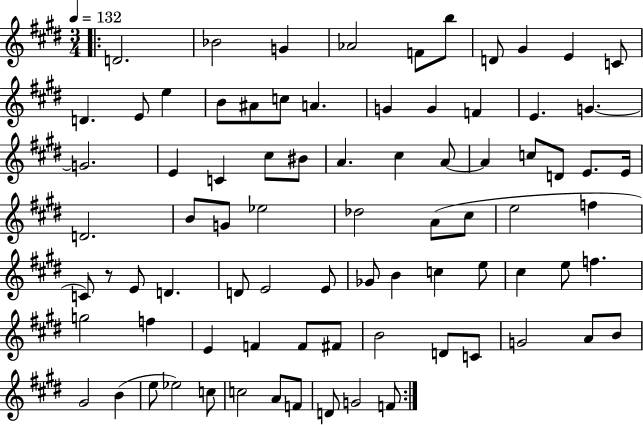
{
  \clef treble
  \numericTimeSignature
  \time 3/4
  \key e \major
  \tempo 4 = 132
  \repeat volta 2 { \bar ".|:" d'2. | bes'2 g'4 | aes'2 f'8 b''8 | d'8 gis'4 e'4 c'8 | \break d'4. e'8 e''4 | b'8 ais'8 c''8 a'4. | g'4 g'4 f'4 | e'4. g'4.~ | \break g'2. | e'4 c'4 cis''8 bis'8 | a'4. cis''4 a'8~ | a'4 c''8 d'8 e'8. e'16 | \break d'2. | b'8 g'8 ees''2 | des''2 a'8( cis''8 | e''2 f''4 | \break c'8) r8 e'8 d'4. | d'8 e'2 e'8 | ges'8 b'4 c''4 e''8 | cis''4 e''8 f''4. | \break g''2 f''4 | e'4 f'4 f'8 fis'8 | b'2 d'8 c'8 | g'2 a'8 b'8 | \break gis'2 b'4( | e''8 ees''2) c''8 | c''2 a'8 f'8 | d'8 g'2 f'8 | \break }
}